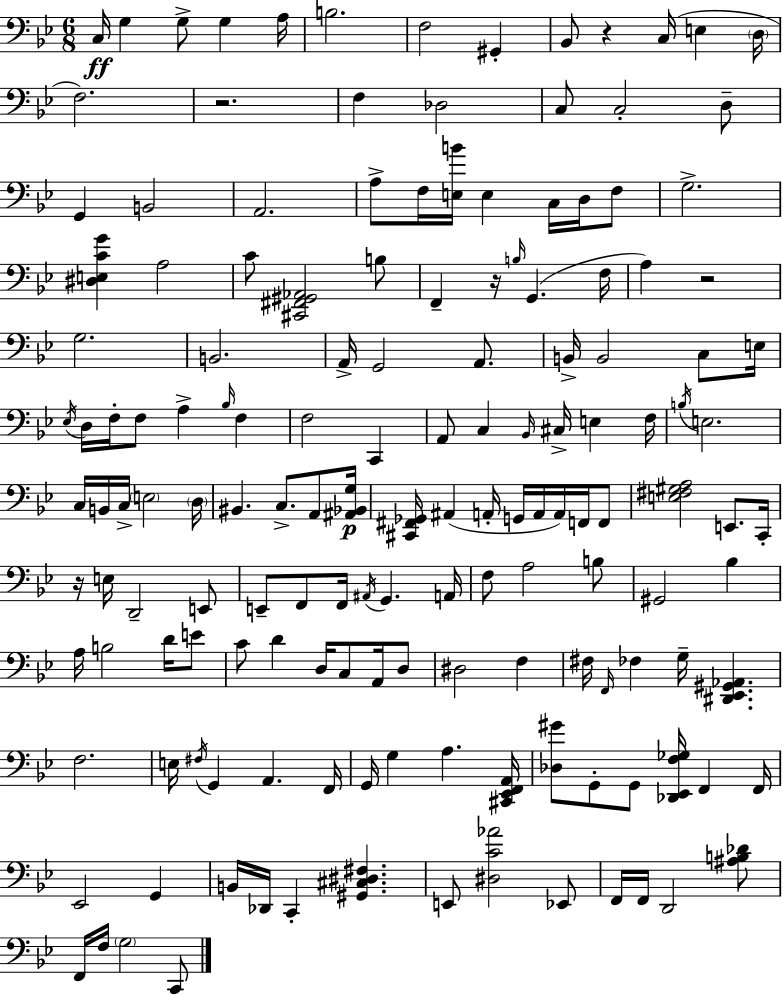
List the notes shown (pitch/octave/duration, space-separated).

C3/s G3/q G3/e G3/q A3/s B3/h. F3/h G#2/q Bb2/e R/q C3/s E3/q D3/s F3/h. R/h. F3/q Db3/h C3/e C3/h D3/e G2/q B2/h A2/h. A3/e F3/s [E3,B4]/s E3/q C3/s D3/s F3/e G3/h. [D#3,E3,C4,G4]/q A3/h C4/e [C#2,F#2,G#2,Ab2]/h B3/e F2/q R/s {B3/s} G2/q. F3/s A3/q R/h G3/h. B2/h. A2/s G2/h A2/e. B2/s B2/h C3/e E3/s {Eb3/s} D3/s F3/s F3/e A3/q {Bb3/s} F3/q F3/h C2/q A2/e C3/q {Bb2/s} C#3/s E3/q F3/s {B3/s} E3/h. C3/s B2/s C3/s E3/h D3/s B#2/q. C3/e. A2/e [A#2,Bb2,G3]/s [C#2,F#2,Gb2]/s A#2/q A2/s G2/s A2/s A2/s F2/s F2/e [E3,F#3,G#3,A3]/h E2/e. C2/s R/s E3/s D2/h E2/e E2/e F2/e F2/s {A#2/s} G2/q. A2/s F3/e A3/h B3/e G#2/h Bb3/q A3/s B3/h D4/s E4/e C4/e D4/q D3/s C3/e A2/s D3/e D#3/h F3/q F#3/s {F2/s} Fb3/q G3/s [D#2,Eb2,G#2,Ab2]/q. F3/h. E3/s {F#3/s} G2/q A2/q. F2/s G2/s G3/q A3/q. [C#2,Eb2,F2,A2]/s [Db3,G#4]/e G2/e G2/e [Db2,Eb2,F3,Gb3]/s F2/q F2/s Eb2/h G2/q B2/s Db2/s C2/q [G#2,C#3,D#3,F#3]/q. E2/e [D#3,C4,Ab4]/h Eb2/e F2/s F2/s D2/h [A#3,B3,Db4]/e F2/s F3/s G3/h C2/e